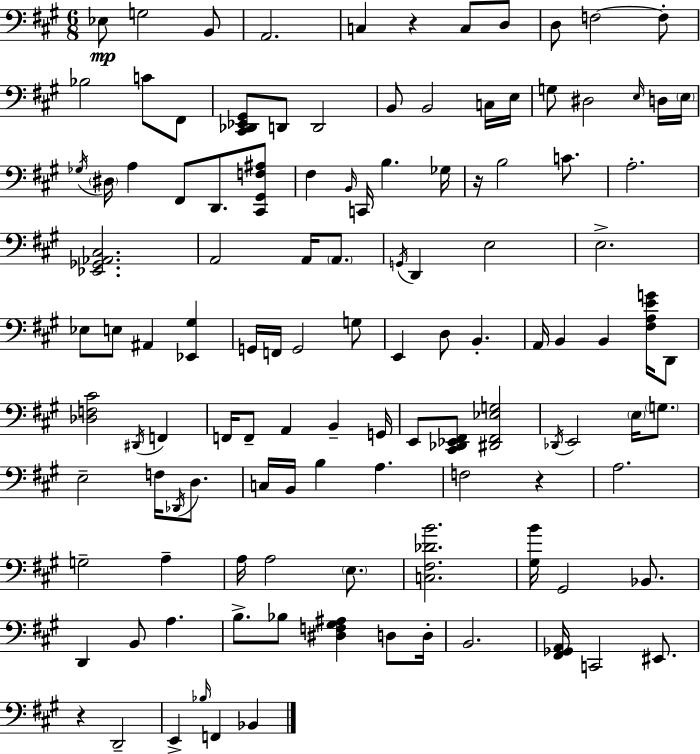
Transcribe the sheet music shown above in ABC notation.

X:1
T:
M:6/8
L:1/8
K:A clef=bass
!mp!_E, =G,4 B,, | A,,6 | =C,2 z2 =C, D, | D, =F,4- .=F, |
_B,4 =C F,, | [C,,_D,,_E,,G,,] =D,, =D,,4 | B,, B,,4 =C,/2 E,/2 | =G, ^D,4 {E,/2} =D,/2 E,/2 |
{/_G,/2} ^D,/2 A,2 F,, =D,,3/2 [C,,^G,,=F,^A,] | F,2 {B,,/2} =C,,/2 B,3 _G,/2 | z/2 B,4 =C3/2 | .A,6 |
[_E,,_G,,_A,,C,]6 | A,,4 A,,/2 A,,3/2 | {/=G,,/2} D,,2 E,4 | !accent!E,6 |
_E, =E, ^A,,2 [_E,,G,]2 | =G,,/2 =F,,/2 =G,,4 =G, | E,,2 D, .B,,3 | A,,/2 B,,2 B,,2 [F,A,E=G]/2 D,, |
[_D,=F,C]4 {/^D,,/2} =F,,2 | =F,,/2 !tenuto!=F,, A,,2 !tenuto!B,,2 =G,,/2 | E,, [C,,_D,,_E,,F,,] [^D,,F,,_E,=G,]4 | {/_D,,/2} E,,4 E,/2 =G,3/2 |
!tenuto!E,4 =F,/2 {/_D,,/2} =D,3/2 | =C,/2 B,,/2 B,2 A,3 | =F,4 z2 | A,6 |
!tenuto!=G,4 !tenuto!A,2 | A,/2 A,4 E,3/2 | [=C,F,_DB]6 | [G,B]/2 G,,4 _B,,3/2 |
D,,2 B,, A,3 | !accent!B,3/2 _B, [^D,=F,G,^A,]2 =D, .=D,/2 | B,,6 | [F,,_G,,A,,]/2 =C,,4 ^E,,3/2 |
z2 !tenuto!D,,4 | !accent!E,,2 {_B,/2} =F,,2 _B,,2 |]